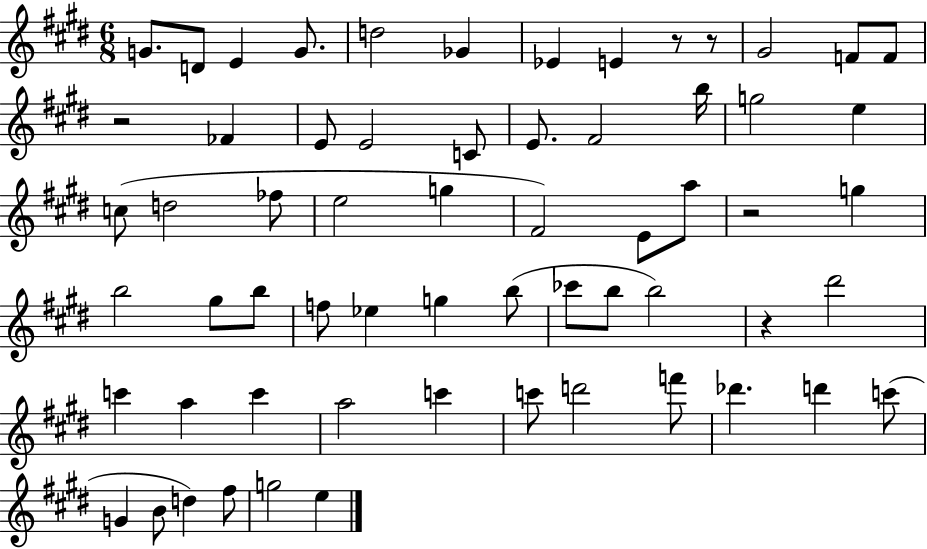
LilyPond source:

{
  \clef treble
  \numericTimeSignature
  \time 6/8
  \key e \major
  g'8. d'8 e'4 g'8. | d''2 ges'4 | ees'4 e'4 r8 r8 | gis'2 f'8 f'8 | \break r2 fes'4 | e'8 e'2 c'8 | e'8. fis'2 b''16 | g''2 e''4 | \break c''8( d''2 fes''8 | e''2 g''4 | fis'2) e'8 a''8 | r2 g''4 | \break b''2 gis''8 b''8 | f''8 ees''4 g''4 b''8( | ces'''8 b''8 b''2) | r4 dis'''2 | \break c'''4 a''4 c'''4 | a''2 c'''4 | c'''8 d'''2 f'''8 | des'''4. d'''4 c'''8( | \break g'4 b'8 d''4) fis''8 | g''2 e''4 | \bar "|."
}